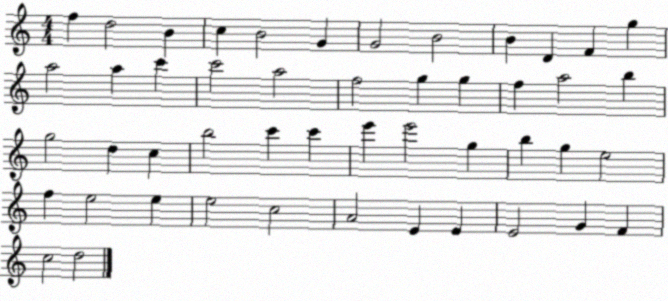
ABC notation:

X:1
T:
M:4/4
L:1/8
K:C
f2 d4 B2 | c2 B4 G2 | G4 B4 | B2 D2 F2 g2 |
a4 a2 c'2 | c'4 a4 | f4 g2 g2 | f2 a4 b2 |
g4 d2 c2 | b4 c'2 c'2 | e'2 e'4 g2 | b2 g2 e4 |
f2 e4 e2 | e4 c4 | A4 E2 E2 | E4 G2 F2 |
c4 d4 |]